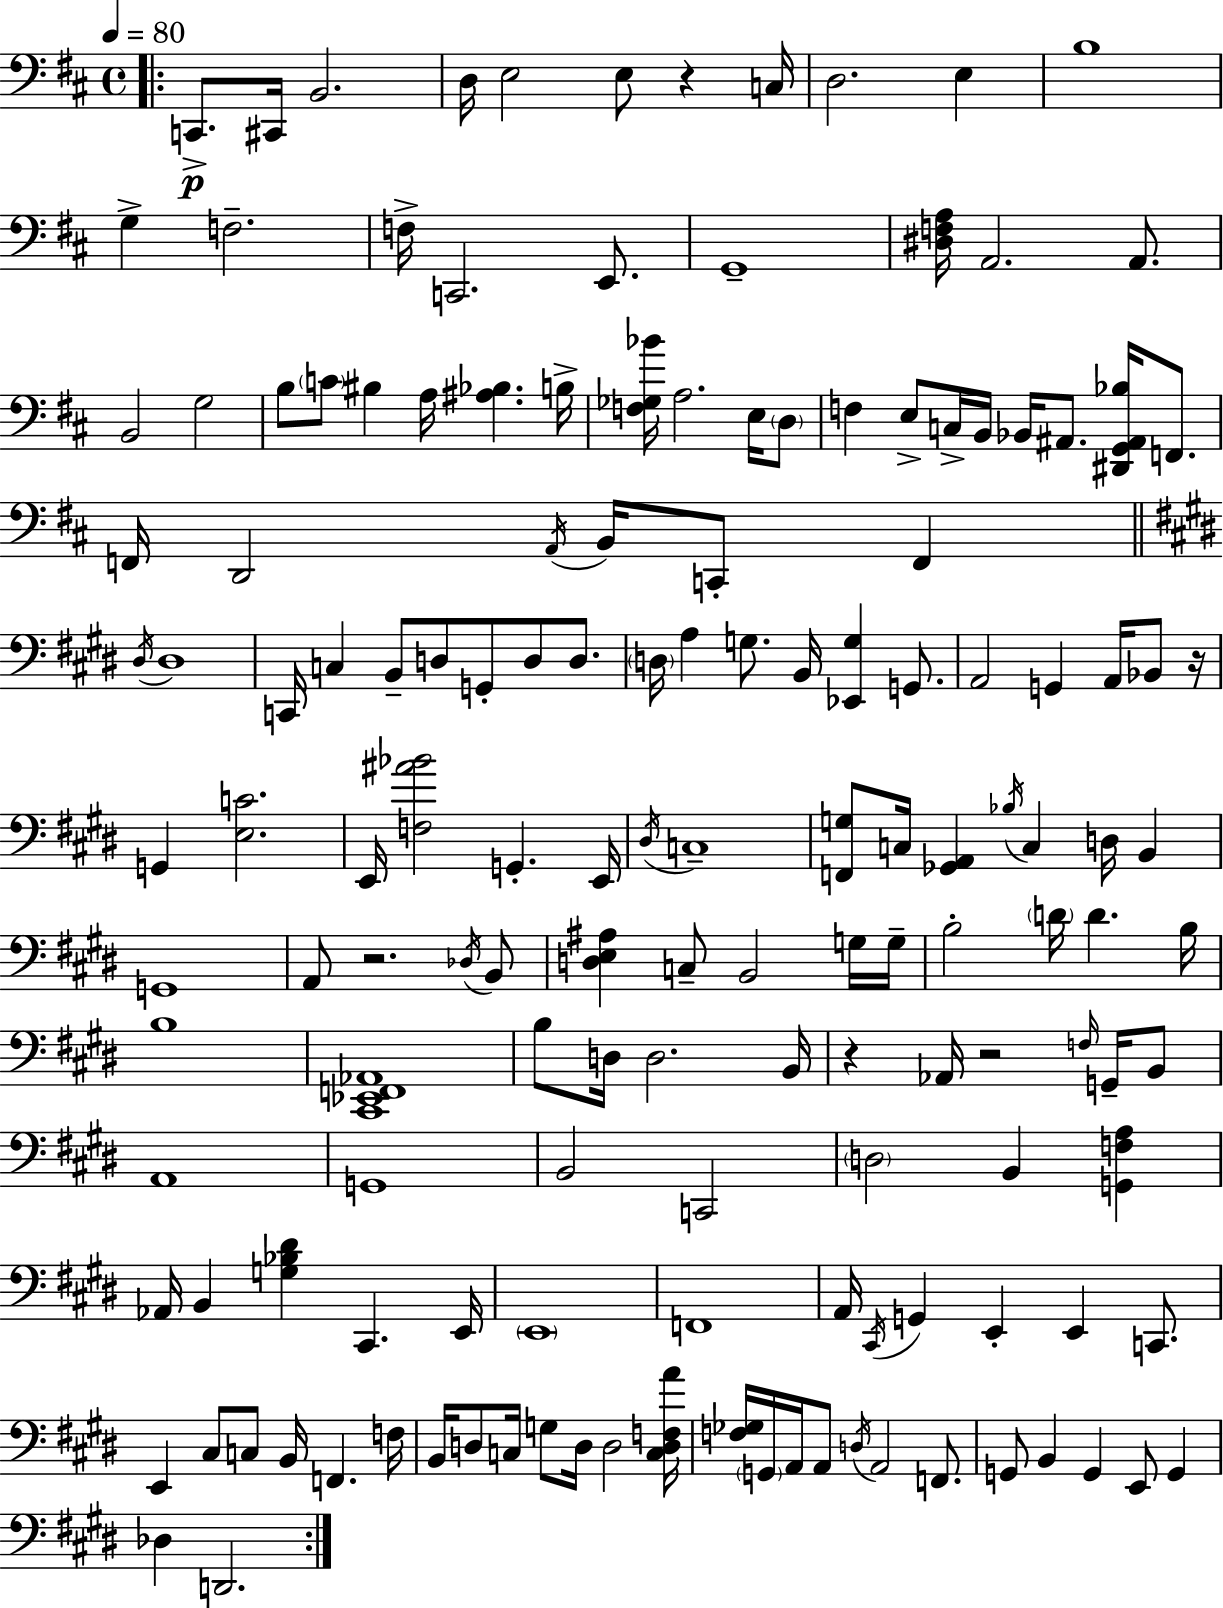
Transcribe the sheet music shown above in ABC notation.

X:1
T:
M:C
L:1/8
Q:1/4=80
K:D clef=bass
|: !p!!accent!=C,,3/2 ^C,,/2 B,,6 | D,/2 E,4 E, z2 =C,/2 | D,6 E,2 | B,8 |
!accent!G,2 !tenuto!=F,6 | !accent!=F,/2 =C,,6 E,,3/2 | !tenuto!G,,8 | [^D,=F,A,]/2 A,,6 A,,3/2 |
B,,4 G,4 | B, =C ^B,2 A,/2 [^A,_B,]3 !accent!=B,/2 | [=F,_G,_B]/2 A,6 E,/2 D, | =F,2 !accent!E, !accent!=C,/2 B,,/2 _B,,/2 ^A,,3/2 [^D,,G,,^A,,_B,]/2 =F,,3/2 |
=F,,/2 D,,4 {/A,,/2} B,,/2 .=C,, =F,,2 ||
K:E clef=bass
{/D,/2} D,8 | =C,,/2 =C,2 !tenuto!B,, =D, .=G,, =D, =D,3/2 | =D,/2 A,2 =G,3/2 B,,/2 [_E,,=G,]2 =G,,3/2 | A,,4 =G,,2 A,,/2 _B,, z/2 |
=G,,2 [E,=C]6 | E,,/2 [=F,^A_B]4 .=G,,3 E,,/2 | {/D,/2} !tenuto!=C,8 | [=F,,=G,] =C,/2 [_G,,A,,]2 {/_B,/2} =C,2 =D,/2 =B,,2 |
=G,,8 | A,, z6 {/_D,/2} B,, | [=D,E,^A,]2 !tenuto!=C, B,,4 =G,/2 !tenuto!=G,/2 | .B,4 =D/2 =D3 B,/2 |
B,8 | [C,,_E,,=F,,_A,,]8 | B, =D,/2 =D,6 B,,/2 | z2 _A,,/2 z4 {=F,/2} !tenuto!=G,,/2 B,, |
A,,8 | =G,,8 | B,,4 =C,,4 | =D,4 B,,2 [=G,,=F,A,]2 |
_A,,/2 B,,2 [=G,_B,D]2 C,,3 E,,/2 | E,,8 | =F,,8 | A,,/2 {/C,,/2} =G,,2 .E,,2 E,,2 =C,,3/2 |
E,,2 C, =C, B,,/2 =F,,3 =F,/2 | B,,/2 =D, =C,/2 =G, =D,/2 =D,4 [=C,=D,=F,A]/2 | [=F,_G,]/2 =G,,/2 A,,/2 A,, {/=D,/2} A,,4 =F,,3/2 | =G,, B,,2 =G,,2 E,, =G,,2 |
_D,2 =D,,6 :|